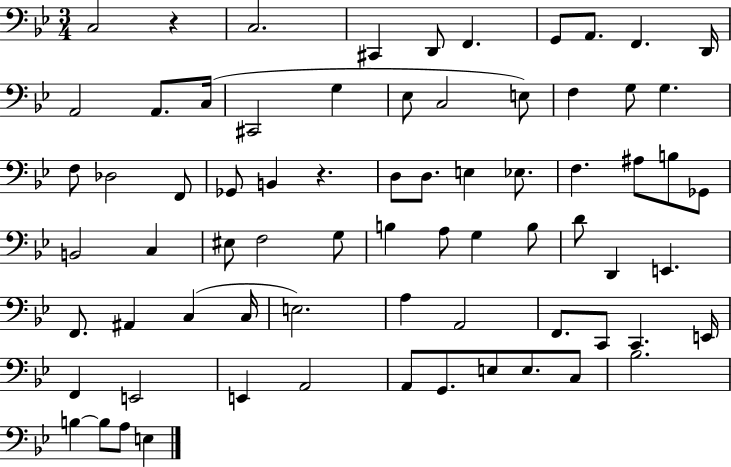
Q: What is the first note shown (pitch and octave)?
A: C3